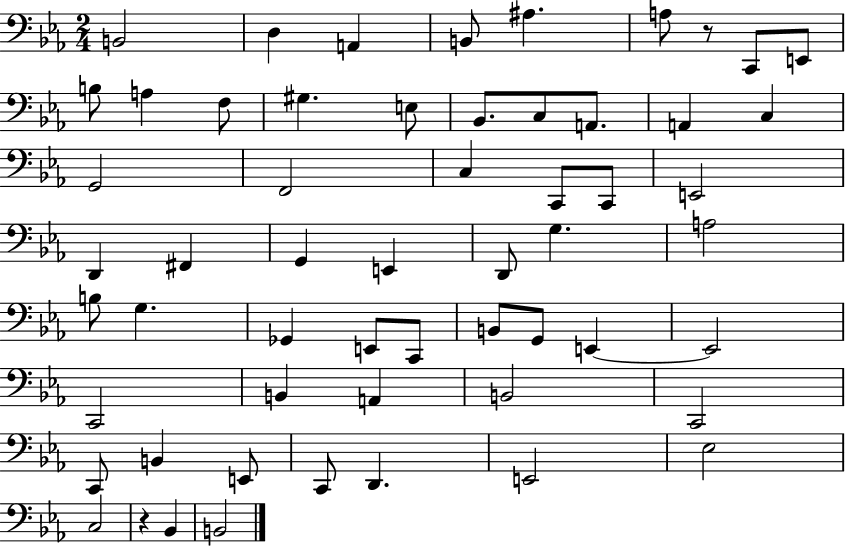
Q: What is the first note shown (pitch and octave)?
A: B2